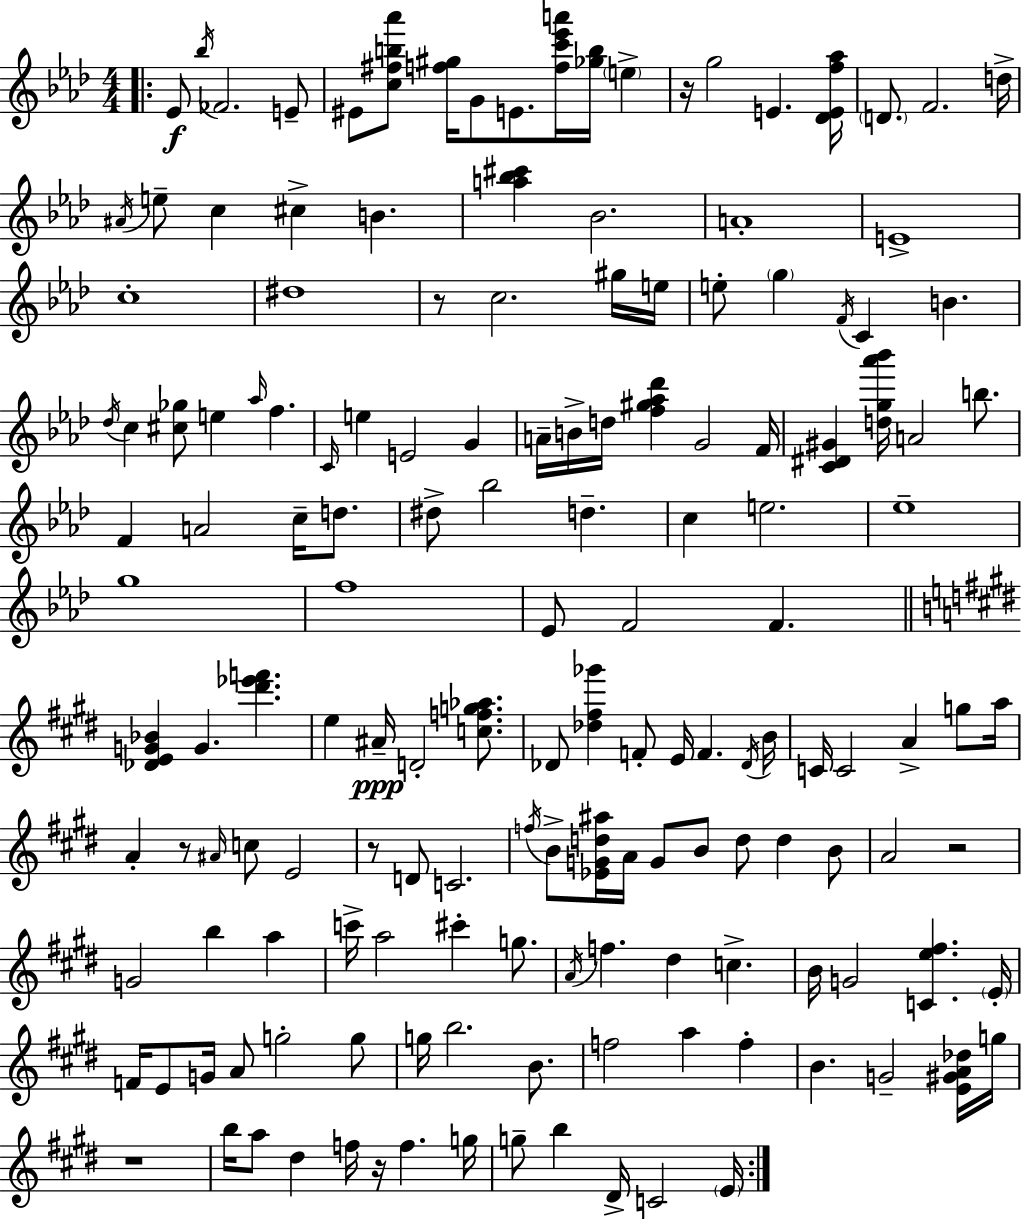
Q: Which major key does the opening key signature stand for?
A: Ab major